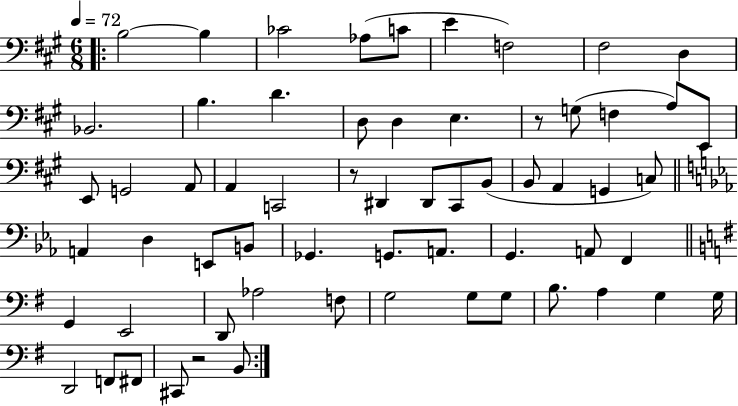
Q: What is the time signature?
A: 6/8